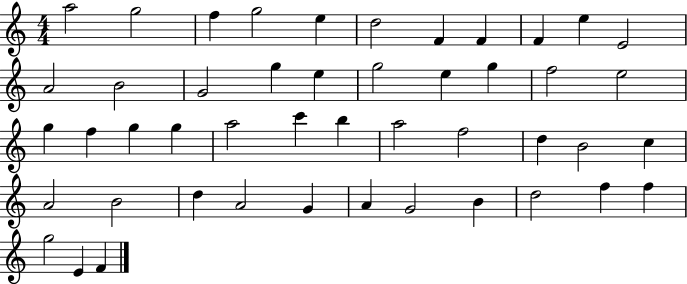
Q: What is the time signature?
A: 4/4